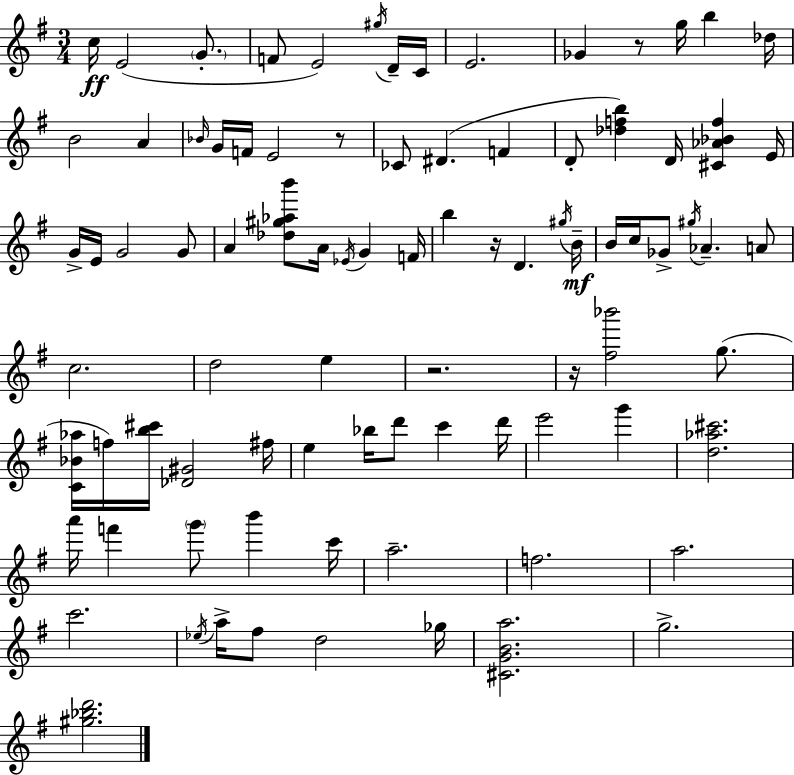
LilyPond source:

{
  \clef treble
  \numericTimeSignature
  \time 3/4
  \key e \minor
  c''16\ff e'2( \parenthesize g'8.-. | f'8 e'2) \acciaccatura { gis''16 } d'16-- c'16 | e'2. | ges'4 r8 g''16 b''4 des''16 | \break b'2 a'4 | \grace { bes'16 } g'16 f'16 e'2 r8 | ces'8 dis'4.( f'4 | d'8-. <des'' f'' b''>4) d'16 <cis' aes' bes' f''>4 e'16 | \break g'16-> e'16 g'2 g'8 | a'4 <des'' gis'' aes'' b'''>8 a'16 \acciaccatura { ees'16 } g'4 f'16 | b''4 r16 d'4. \acciaccatura { gis''16 } b'16--\mf | b'16 c''16 ges'8-> \acciaccatura { gis''16 } aes'4.-- a'8 | \break c''2. | d''2 e''4 | r2. | r16 <fis'' bes'''>2 g''8.( | \break <c' bes' aes''>16 f''16) <b'' cis'''>16 <des' gis'>2 fis''16 | e''4 bes''16 d'''8 c'''4 d'''16 | e'''2 g'''4 | <d'' aes'' cis'''>2. | \break a'''16 f'''4 \parenthesize g'''8 b'''4 c'''16 | a''2.-- | f''2. | a''2. | \break c'''2. | \acciaccatura { ees''16 } a''16-> fis''8 d''2 ges''16 | <cis' g' b' a''>2. | g''2.-> | \break <gis'' bes'' d'''>2. | \bar "|."
}